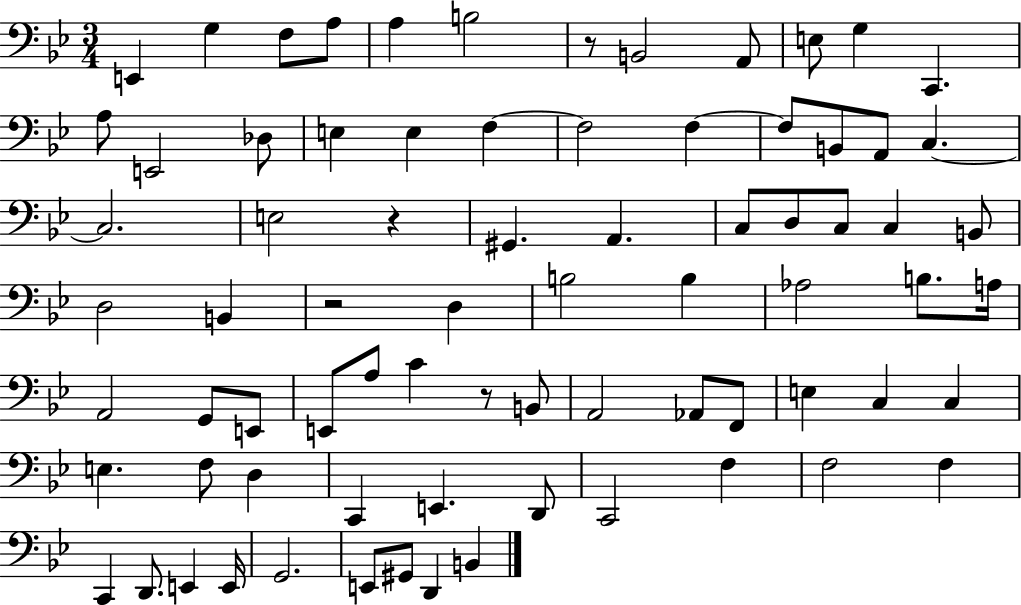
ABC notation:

X:1
T:
M:3/4
L:1/8
K:Bb clef=bass
=E,,2 G,2 F, A, | A,2 =B,4 | z =B,,4 A,, | =E, G,2 C,,3 |
A, =E,,4 _D, | =E,2 =E,2 F,2- | F,4 F,2- | F, =B,, A,, C,3- |
C,6 | =E,4 z2 | ^G,,3 A,,3 | C, D, C, C,2 =B,, |
D,4 =B,,2 | z4 D,2 | =B,4 =B,2 | _A,4 =B,3/2 =A,/2 |
A,,4 G,, =E,, | =E,, A, C2 z =B,, | A,,4 _A,, F,, | =E,2 C,2 C,2 |
=E,3 F, D,2 | C,,2 =E,,3 D,, | C,,4 F,2 | F,4 F,2 |
C,,2 D,,3/2 =E,,2 =E,,/2 | G,,6 | =E,, ^G,, D,,2 =B,,2 |]